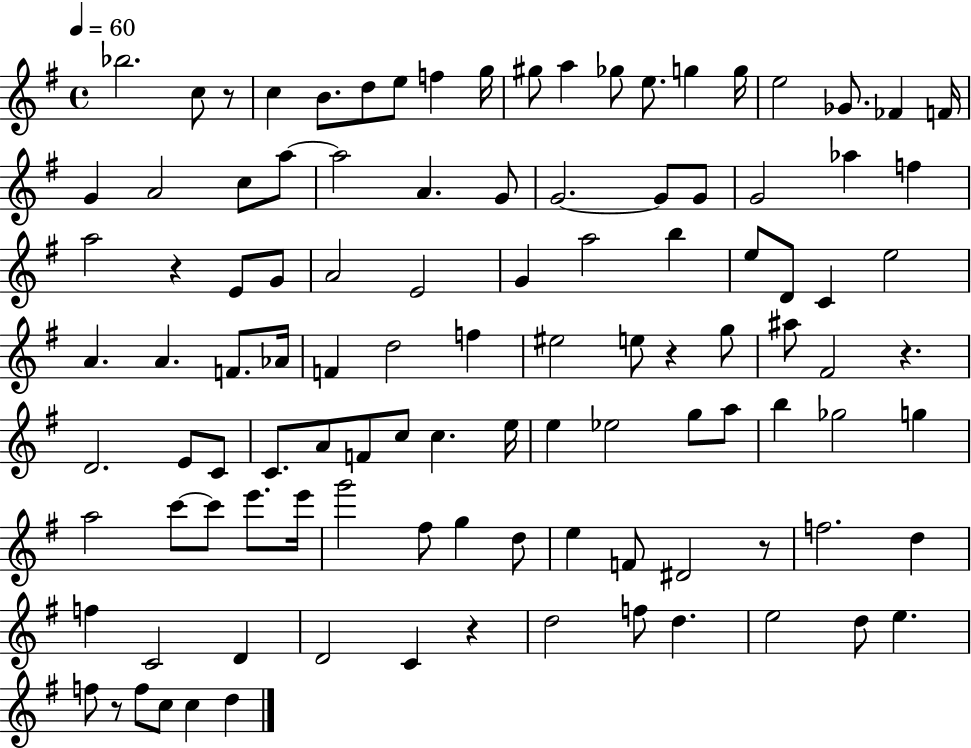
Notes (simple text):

Bb5/h. C5/e R/e C5/q B4/e. D5/e E5/e F5/q G5/s G#5/e A5/q Gb5/e E5/e. G5/q G5/s E5/h Gb4/e. Fb4/q F4/s G4/q A4/h C5/e A5/e A5/h A4/q. G4/e G4/h. G4/e G4/e G4/h Ab5/q F5/q A5/h R/q E4/e G4/e A4/h E4/h G4/q A5/h B5/q E5/e D4/e C4/q E5/h A4/q. A4/q. F4/e. Ab4/s F4/q D5/h F5/q E#5/h E5/e R/q G5/e A#5/e F#4/h R/q. D4/h. E4/e C4/e C4/e. A4/e F4/e C5/e C5/q. E5/s E5/q Eb5/h G5/e A5/e B5/q Gb5/h G5/q A5/h C6/e C6/e E6/e. E6/s G6/h F#5/e G5/q D5/e E5/q F4/e D#4/h R/e F5/h. D5/q F5/q C4/h D4/q D4/h C4/q R/q D5/h F5/e D5/q. E5/h D5/e E5/q. F5/e R/e F5/e C5/e C5/q D5/q